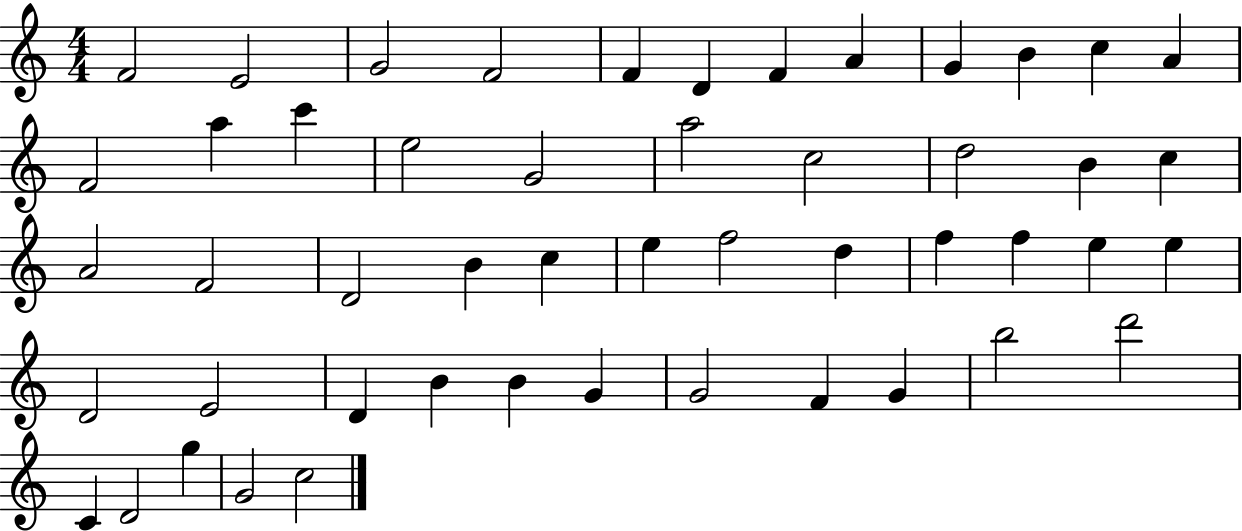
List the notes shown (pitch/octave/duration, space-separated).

F4/h E4/h G4/h F4/h F4/q D4/q F4/q A4/q G4/q B4/q C5/q A4/q F4/h A5/q C6/q E5/h G4/h A5/h C5/h D5/h B4/q C5/q A4/h F4/h D4/h B4/q C5/q E5/q F5/h D5/q F5/q F5/q E5/q E5/q D4/h E4/h D4/q B4/q B4/q G4/q G4/h F4/q G4/q B5/h D6/h C4/q D4/h G5/q G4/h C5/h